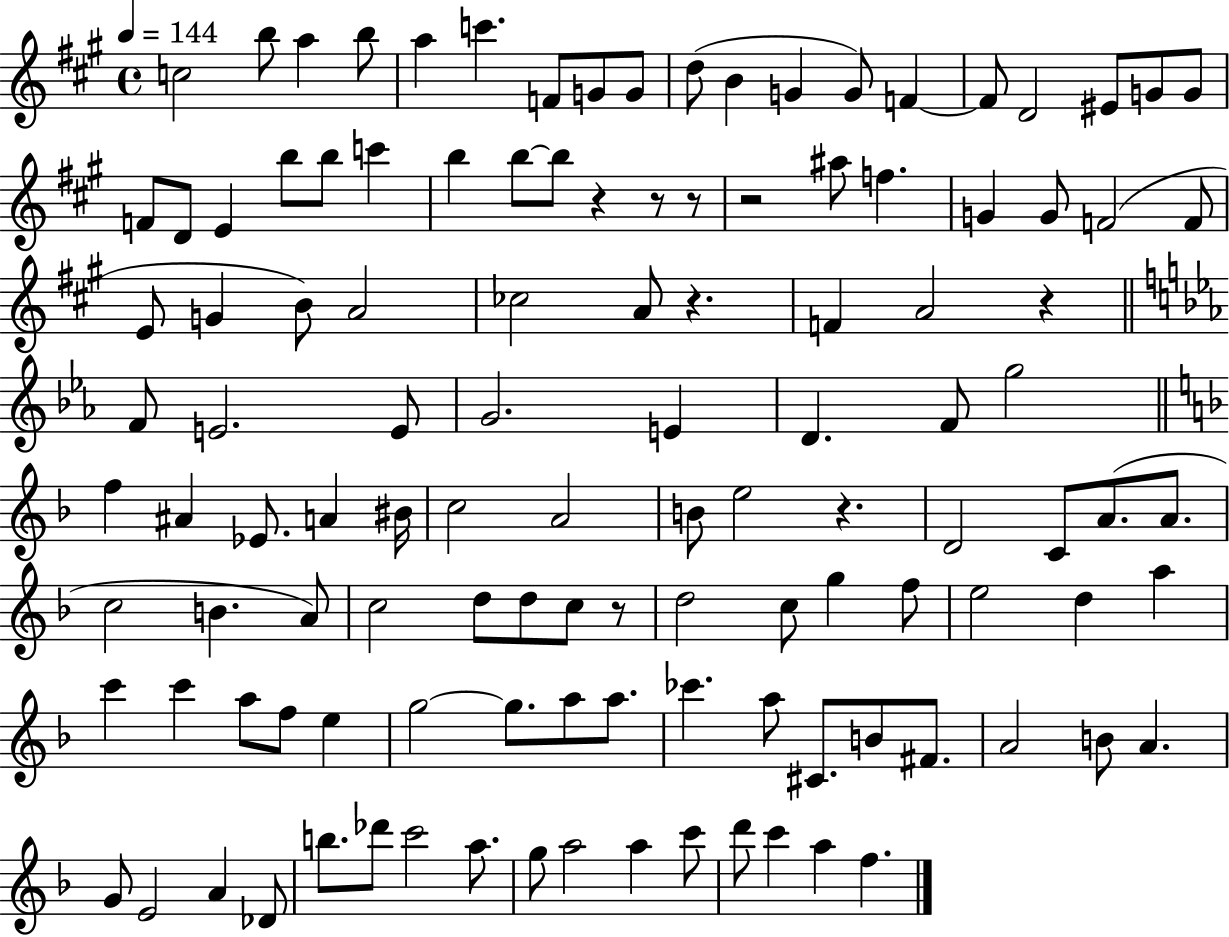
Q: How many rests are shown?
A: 8